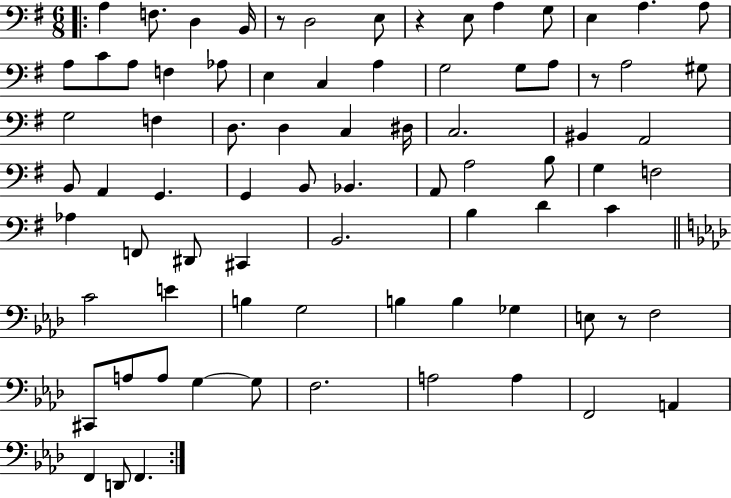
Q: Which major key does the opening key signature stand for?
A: G major